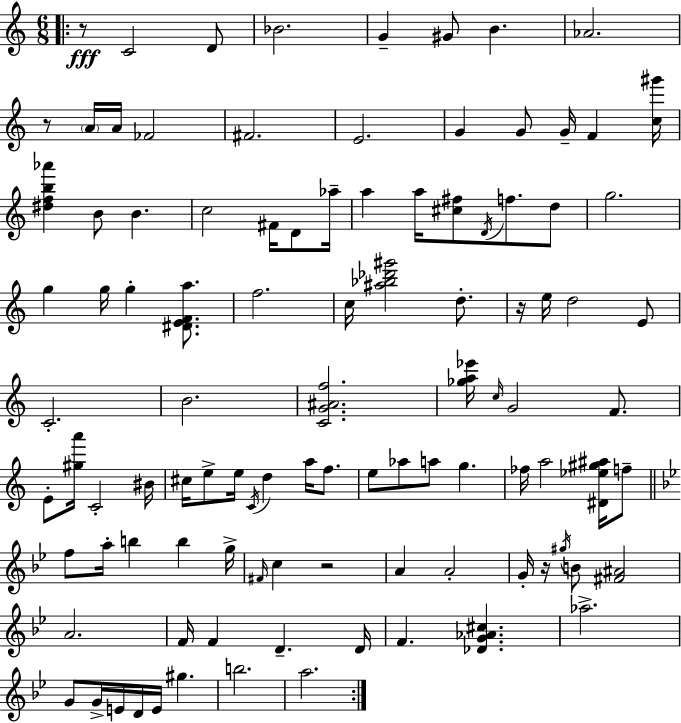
R/e C4/h D4/e Bb4/h. G4/q G#4/e B4/q. Ab4/h. R/e A4/s A4/s Fb4/h F#4/h. E4/h. G4/q G4/e G4/s F4/q [C5,G#6]/s [D#5,F5,B5,Ab6]/q B4/e B4/q. C5/h F#4/s D4/e Ab5/s A5/q A5/s [C#5,F#5]/e {D4/s} F5/e. D5/e G5/h. G5/q G5/s G5/q [D#4,E4,F4,A5]/e. F5/h. C5/s [A#5,Bb5,Db6,G#6]/h D5/e. R/s E5/s D5/h E4/e C4/h. B4/h. [C4,G4,A#4,F5]/h. [Gb5,A5,Eb6]/s {C5/s} G4/h F4/e. E4/e [G#5,A6]/s C4/h B#4/s C#5/s E5/e E5/s {C4/s} D5/q A5/s F5/e. E5/e Ab5/e A5/e G5/q. Fb5/s A5/h [D#4,Eb5,G#5,A#5]/s F5/e F5/e A5/s B5/q B5/q G5/s {F#4/s} C5/q R/h A4/q A4/h G4/s R/s {G#5/s} B4/e [F#4,A#4]/h A4/h. F4/s F4/q D4/q. D4/s F4/q. [Db4,G4,Ab4,C#5]/q. Ab5/h. G4/e G4/s E4/s D4/s E4/s G#5/q. B5/h. A5/h.